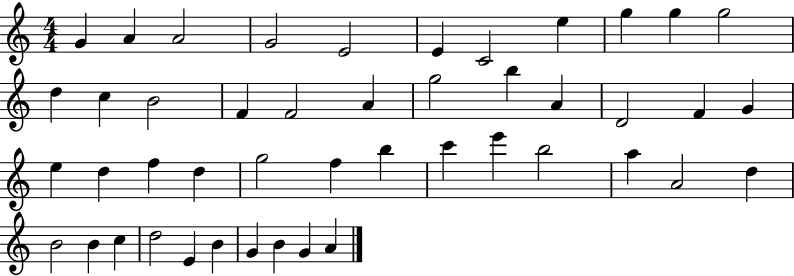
{
  \clef treble
  \numericTimeSignature
  \time 4/4
  \key c \major
  g'4 a'4 a'2 | g'2 e'2 | e'4 c'2 e''4 | g''4 g''4 g''2 | \break d''4 c''4 b'2 | f'4 f'2 a'4 | g''2 b''4 a'4 | d'2 f'4 g'4 | \break e''4 d''4 f''4 d''4 | g''2 f''4 b''4 | c'''4 e'''4 b''2 | a''4 a'2 d''4 | \break b'2 b'4 c''4 | d''2 e'4 b'4 | g'4 b'4 g'4 a'4 | \bar "|."
}